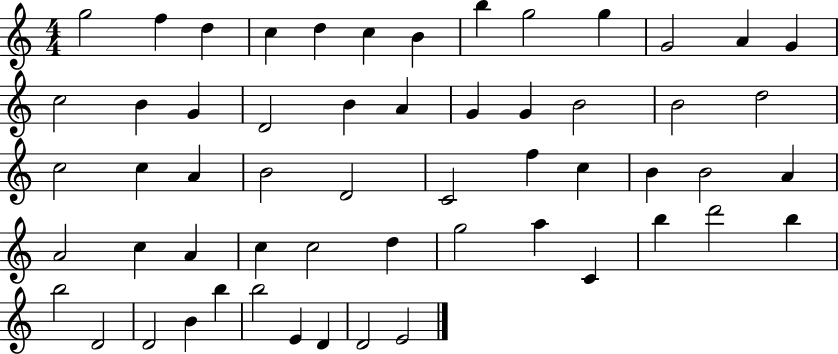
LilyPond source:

{
  \clef treble
  \numericTimeSignature
  \time 4/4
  \key c \major
  g''2 f''4 d''4 | c''4 d''4 c''4 b'4 | b''4 g''2 g''4 | g'2 a'4 g'4 | \break c''2 b'4 g'4 | d'2 b'4 a'4 | g'4 g'4 b'2 | b'2 d''2 | \break c''2 c''4 a'4 | b'2 d'2 | c'2 f''4 c''4 | b'4 b'2 a'4 | \break a'2 c''4 a'4 | c''4 c''2 d''4 | g''2 a''4 c'4 | b''4 d'''2 b''4 | \break b''2 d'2 | d'2 b'4 b''4 | b''2 e'4 d'4 | d'2 e'2 | \break \bar "|."
}